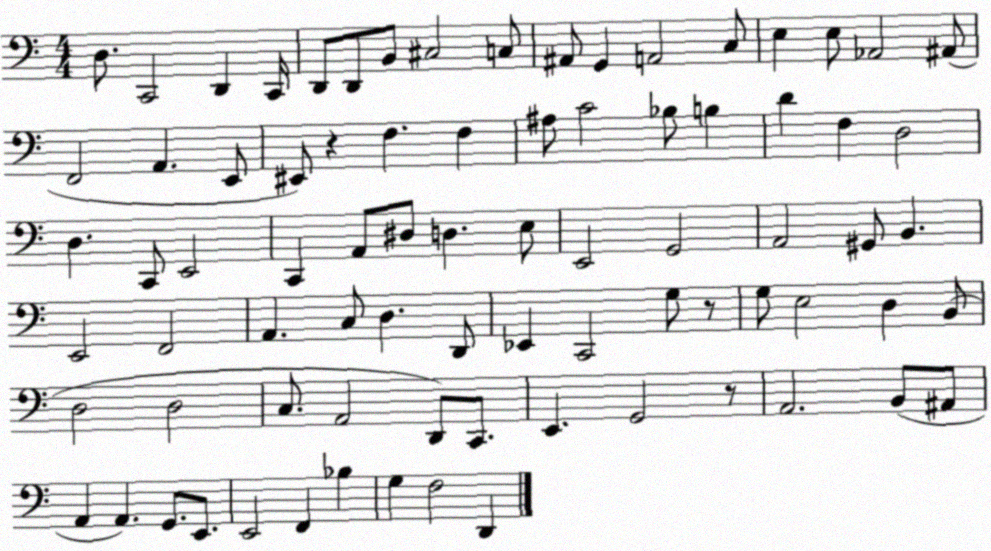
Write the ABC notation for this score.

X:1
T:
M:4/4
L:1/8
K:C clef=bass
D,3/2 C,,4 D,,2 C,,/2 | D,, D,, B,, ^C,4 =C, | ^A,, G,,2 =A,,4 C, | E,2 E, _A,,4 (^A,, |
F,,4 A,,3 E,, | ^E,,) z2 F,3 F,2 | ^A, C4 _B, =B,2 | D2 F,2 D,4 |
D,3 C,, E,,4 | C,,2 A,, ^D, =D,3 E, | E,,4 G,,4 | A,,4 ^G,, B,,3 |
E,,4 F,,4 | A,,3 C, D,3 D,, | _E,,2 C,,4 G, z | G, E,4 D,2 (B,, |
D,4 D,4 | C,3/2 A,,4 D,,) C,,3/2 | E,,3 G,,4 z | A,,6 (B,, ^A,, |
A,,2 A,,3) G,,3/2 E,,3/2 | E,,4 F,,2 _B,2 | G,2 F,4 D,,2 |]